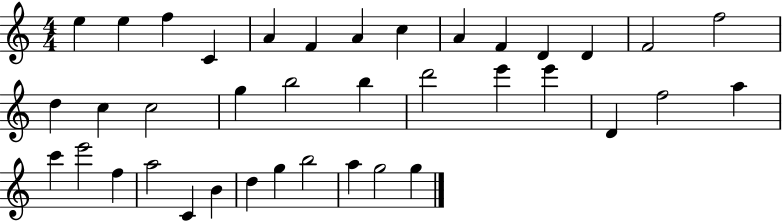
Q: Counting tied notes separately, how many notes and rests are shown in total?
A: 38